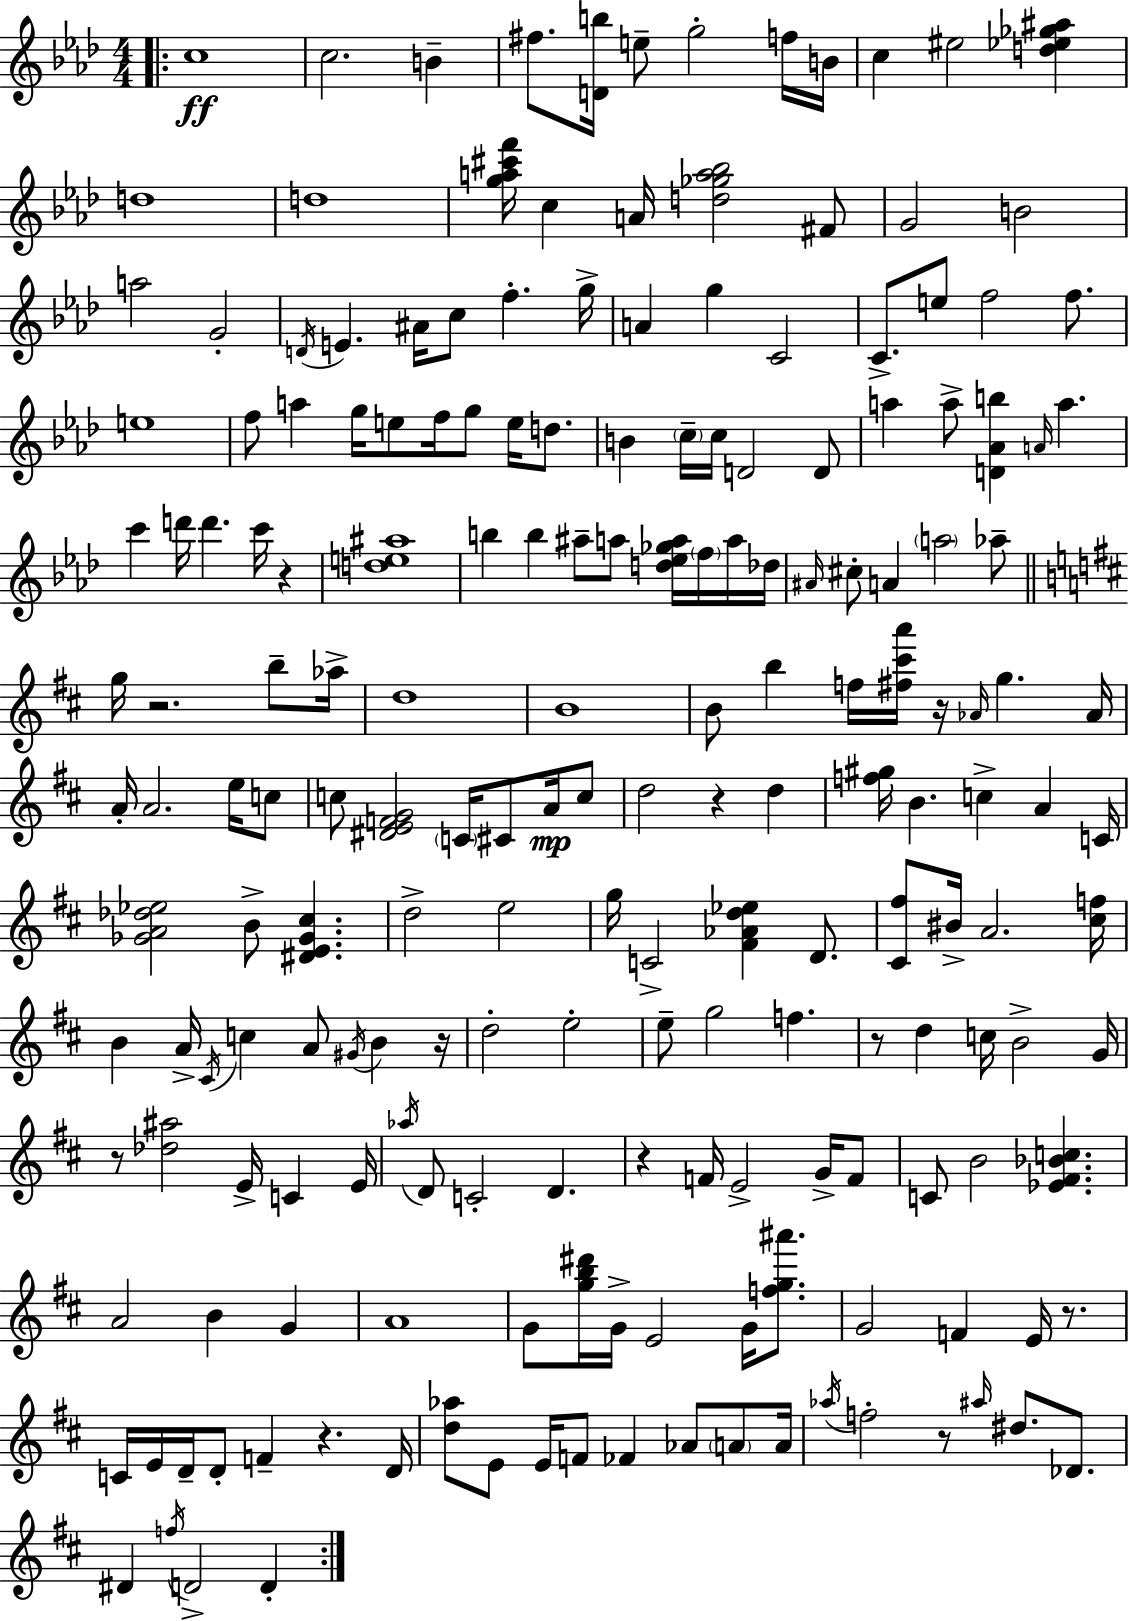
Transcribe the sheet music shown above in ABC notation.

X:1
T:
M:4/4
L:1/8
K:Fm
|: !ff!c8 | c6 !tenuto!=B2 | ^f3/2 [=D=b]/2 !tenuto!=e .g4 =f/2 =B/2 | c2 ^e4 [=d_e_g^a]2 |
=d8 | =d8 | [g=a^c'f']/2 =c2 =A/2 [=d_g=ab]4 ^F | G4 =B4 |
=a4 .G4 | {/=D/2} =E3 ^A/2 c .f3 !accent!g/2 | =A2 g2 C4 | !accent!C3/2 =e f4 f3/2 |
=e8 | f =a2 g/2 =e f/2 g =e/2 =d3/2 | =B2 !tenuto!c/2 c/2 =D4 =D | =a2 !accent!=a [=D_A=b]2 {=A/2} =a3 |
c'2 =d'/2 =d'3 c'/2 z2 | [=d=e^a]8 | =b2 =b2 !tenuto!^a =a [=de_g=a]/2 f/2 =a/2 _d/2 | {^A/2} .^c =A2 =a4 !tenuto!_a ||
K:D
g/2 z6 !tenuto!b !accent!_a/2 | d8 | B8 | B b2 =f/2 [^fc'a']/2 z/2 {_A/2} g3 _A/2 |
.A/2 A6 e/2 =c | =c [^DE=FG]4 =C/2 ^C !mp!A/2 =c | d4 z2 d2 | [=f^g]/2 B3 !accent!=c2 A2 =C/2 |
[_GA_d_e]4 !accent!B [^D=E_Gc]3 | !accent!d4 e4 | g/2 !accent!=C4 [F_Ad_e]2 D3/2 | [Cf] !accent!^B/2 A6 [c=f]/2 |
B2 !accent!A/2 {/C/2} =c2 A {/^G/2} B2 z/2 | .d4 .e4 | !tenuto!e g4 =f3 | z d2 =c/2 !accent!B4 G/2 |
z [_d^a]4 !accent!E/2 =C2 E/2 | {/_a/2} D .=C4 D3 | z2 =F/2 !accent!E4 !accent!G/2 =F | =C B4 [_EF_B=c]3 |
A4 B2 G2 | A8 | G [gb^d']/2 !accent!G/2 E4 G/2 [=fg^a']3/2 | G4 =F2 E/2 z3/2 |
=C/2 E/2 !tenuto!D/2 .D !tenuto!=F2 z3 D/2 | [d_a] E E/2 =F _F2 _A =A =A/2 | {/_a/2} .=f4 z {^a/2} ^d3/2 _D3/2 | ^D2 {/=f/2} !accent!=D4 .=D2 :|